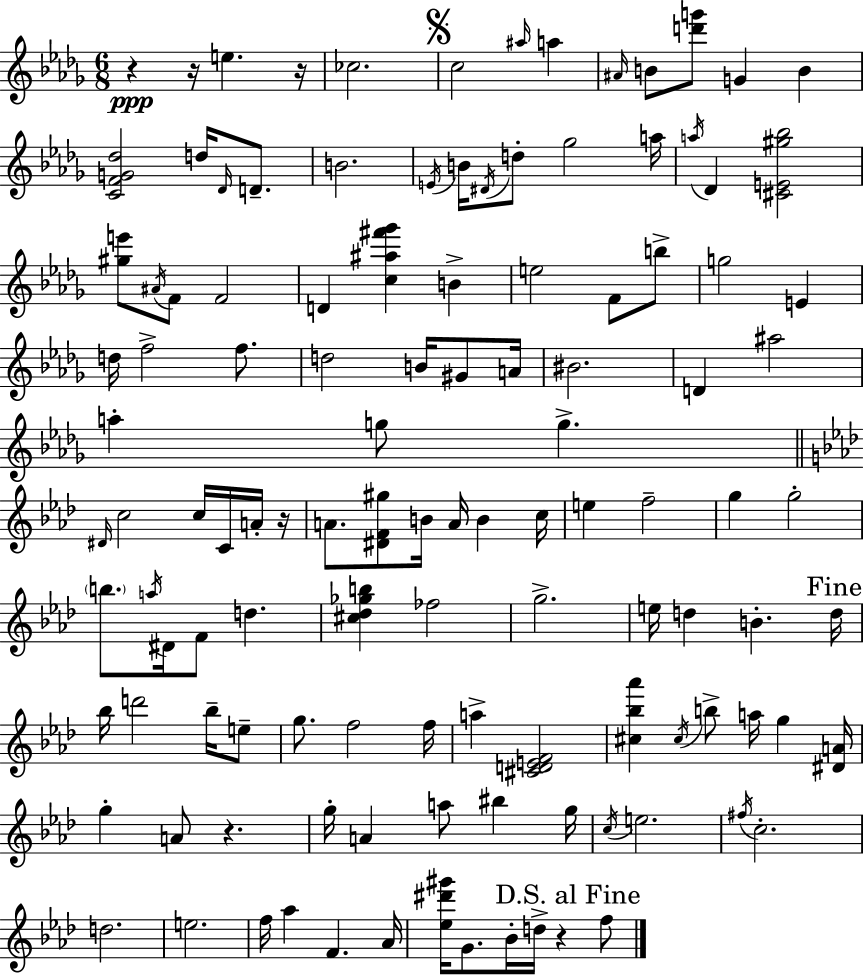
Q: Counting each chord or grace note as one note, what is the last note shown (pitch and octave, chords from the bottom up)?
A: F5